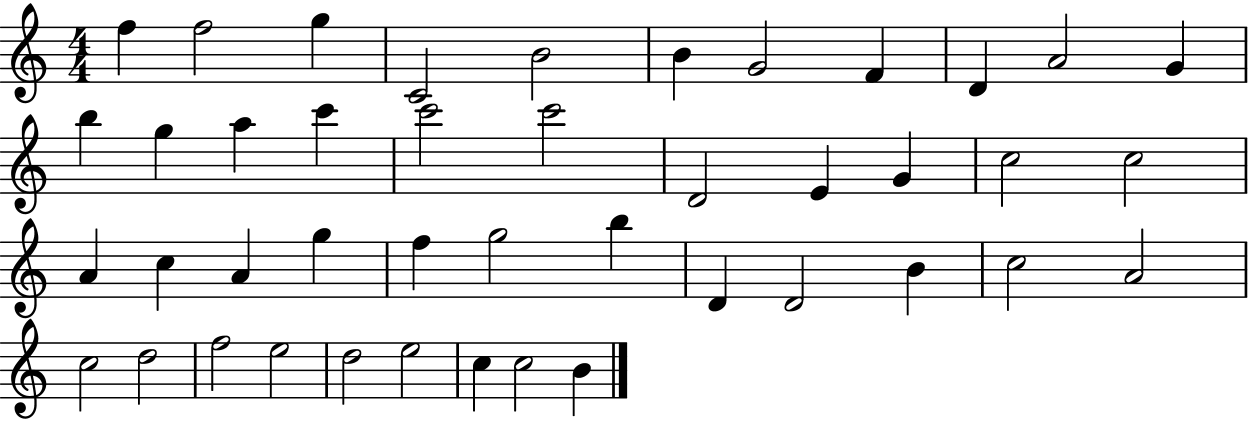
{
  \clef treble
  \numericTimeSignature
  \time 4/4
  \key c \major
  f''4 f''2 g''4 | c'2 b'2 | b'4 g'2 f'4 | d'4 a'2 g'4 | \break b''4 g''4 a''4 c'''4 | c'''2 c'''2 | d'2 e'4 g'4 | c''2 c''2 | \break a'4 c''4 a'4 g''4 | f''4 g''2 b''4 | d'4 d'2 b'4 | c''2 a'2 | \break c''2 d''2 | f''2 e''2 | d''2 e''2 | c''4 c''2 b'4 | \break \bar "|."
}